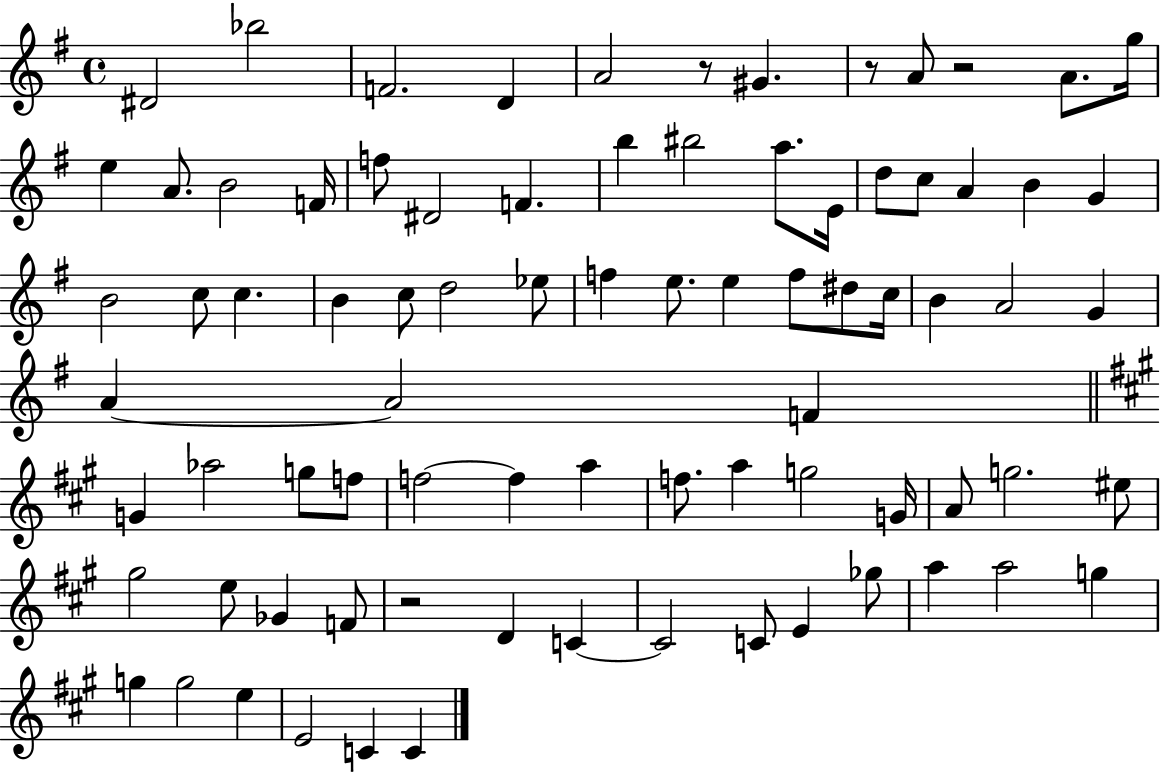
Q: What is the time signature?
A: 4/4